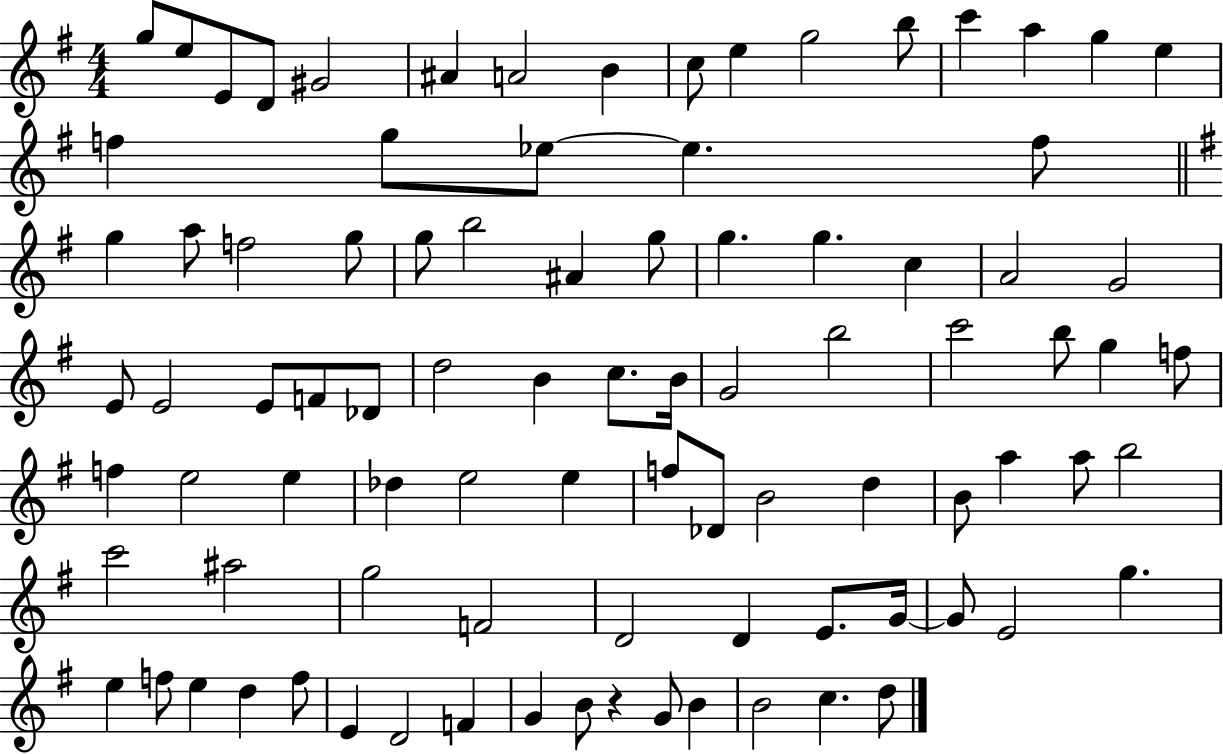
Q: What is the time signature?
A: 4/4